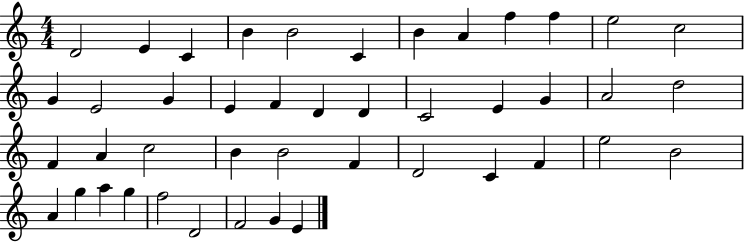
X:1
T:
M:4/4
L:1/8
K:C
D4 E2 C2 | B2 B4 C2 | B2 A2 f2 f2 | e4 c4 |
G2 E4 G2 | E2 F2 D2 D2 | C4 E2 G2 | A4 d4 |
F2 A2 c4 | B2 B4 F2 | D4 C2 F2 | e4 B4 |
A2 g2 a2 g2 | f4 D4 | F4 G2 E2 |]